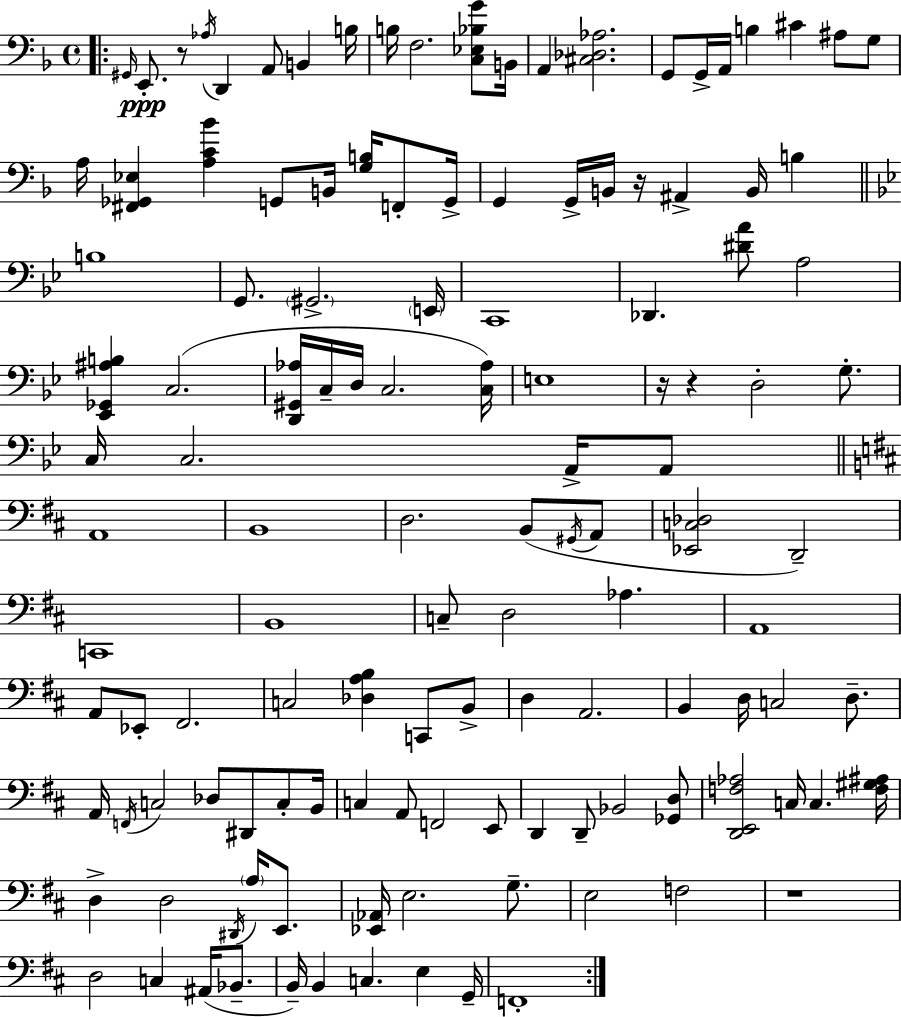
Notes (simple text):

{G#2/s} E2/e. R/e {Ab3/s} D2/q A2/e B2/q B3/s B3/s F3/h. [C3,Eb3,Bb3,G4]/e B2/s A2/q [C#3,Db3,Ab3]/h. G2/e G2/s A2/s B3/q C#4/q A#3/e G3/e A3/s [F#2,Gb2,Eb3]/q [A3,C4,Bb4]/q G2/e B2/s [G3,B3]/s F2/e G2/s G2/q G2/s B2/s R/s A#2/q B2/s B3/q B3/w G2/e. G#2/h. E2/s C2/w Db2/q. [D#4,A4]/e A3/h [Eb2,Gb2,A#3,B3]/q C3/h. [D2,G#2,Ab3]/s C3/s D3/s C3/h. [C3,Ab3]/s E3/w R/s R/q D3/h G3/e. C3/s C3/h. A2/s A2/e A2/w B2/w D3/h. B2/e {G#2/s} A2/e [Eb2,C3,Db3]/h D2/h C2/w B2/w C3/e D3/h Ab3/q. A2/w A2/e Eb2/e F#2/h. C3/h [Db3,A3,B3]/q C2/e B2/e D3/q A2/h. B2/q D3/s C3/h D3/e. A2/s {F2/s} C3/h Db3/e D#2/e C3/e B2/s C3/q A2/e F2/h E2/e D2/q D2/e Bb2/h [Gb2,D3]/e [D2,E2,F3,Ab3]/h C3/s C3/q. [F3,G#3,A#3]/s D3/q D3/h {D#2/s} A3/s E2/e. [Eb2,Ab2]/s E3/h. G3/e. E3/h F3/h R/w D3/h C3/q A#2/s Bb2/e. B2/s B2/q C3/q. E3/q G2/s F2/w